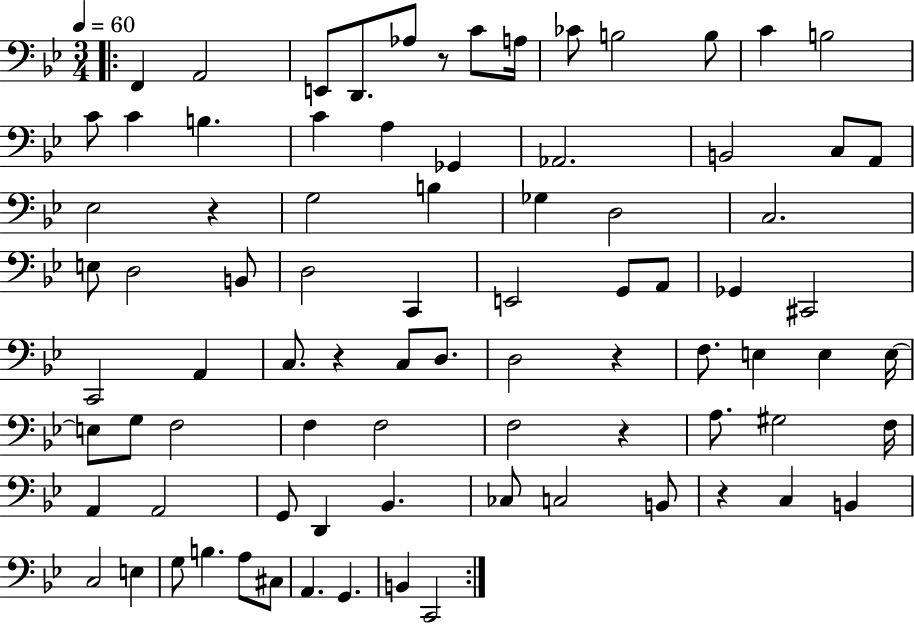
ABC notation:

X:1
T:
M:3/4
L:1/8
Q:1/4=60
K:Bb clef=bass
|: F,,2 A,,4 | =E,, D,,3/2 _A, z C =A,/2 | _C =B,4 =B, | C2 =B,4 |
C C2 =B,3 | C2 A,2 _G,,2 | _A,,6 | =B,,4 C, A,, |
E,4 z2 | G,4 =B,2 | _G,2 D,4 | C,6 |
=E, D,4 =B,, | D,4 C,,2 | =E,,4 G,, A,, | _G,,2 ^C,,4 |
C,,4 A,,2 | C,3/2 z2 C, D,3/2 | D,4 z2 | F,3/2 =E,2 =E,2 =E,/2- |
=E, G, F,4 | F,2 F,4 | F,4 z2 | A,3/2 ^G,4 F,/2 |
A,,2 A,,4 | G,, D,,2 B,,3 | _C, =C,4 =B,, | z2 C,2 =B,,2 |
C,4 =E,2 | G, =B,3 A, ^C, | A,,3 G,,3 | =B,,2 C,,4 :|